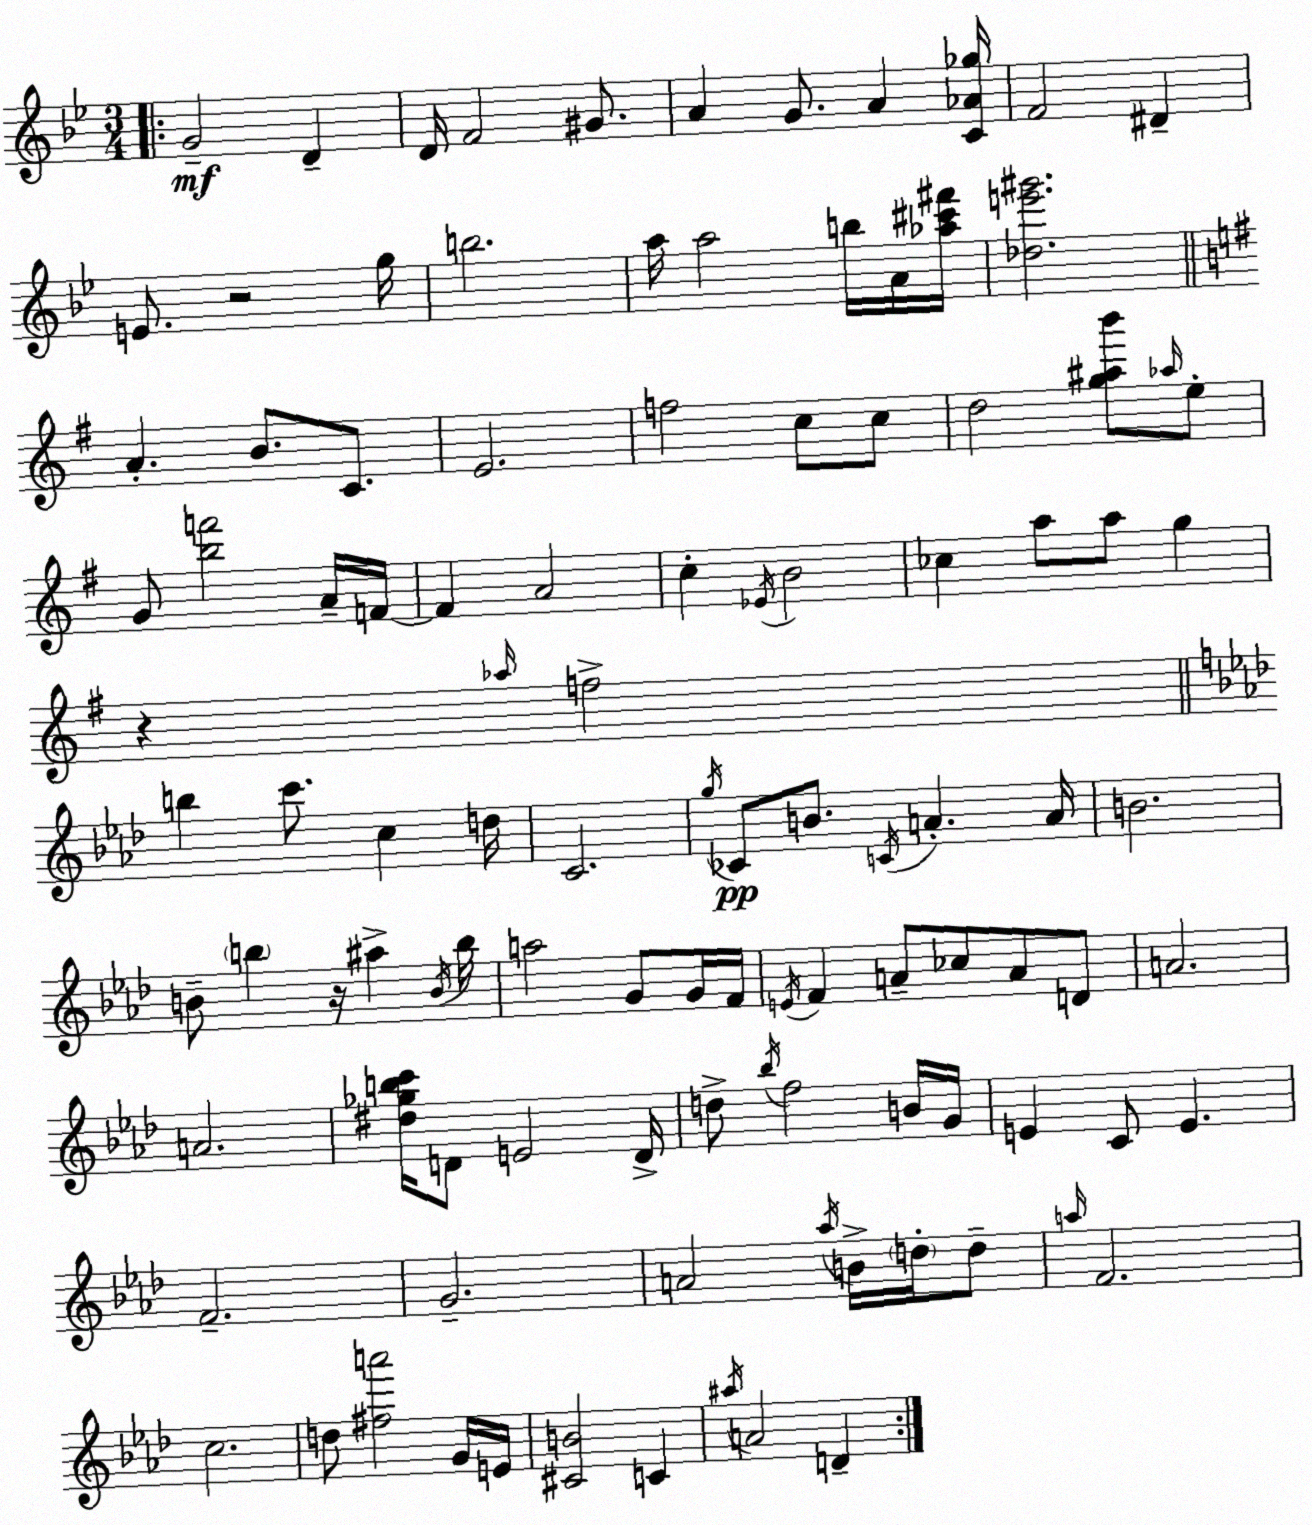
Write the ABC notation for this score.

X:1
T:
M:3/4
L:1/8
K:Bb
|: !mf!!tenuto!G4 !tenuto!D2 | D/2 F4 ^G3/2 | A2 G3/2 A2 [C_A_g]/2 | F4 !tenuto!^D2 |
=E3/2 z4 g/2 | =b6 | a/2 a4 =b/2 A/2 [_a^c'^f']/2 | [_d=e'^g']6 ||
K:G
.A3 B3/2 C3/2 | E6 | =f4 c c | d4 [g^ab'] {_a/2} .e |
G [b=f']4 !tenuto!A/2 =F/2- | =F2 A4 | .c2 {/_E/2} B4 | _c2 a a g2 |
z2 {_a/2} !accent!=f4 ||
K:Fm
=b2 c'3/2 c2 =d/2 | C6 | {/g/2} !pp!_C =B3/2 {/=C/2} .=A3 =A/2 | =B6 |
!tenuto!=B =b2 z/2 !accent!^a2 {/=B/2} =b/2 | =a4 G G/2 F/2 | {/=E/2} F2 !tenuto!=A _c =A =D | =A6 |
=A6 | [^d_g=bc']/2 =D =E4 !accent!=D/2 | !accent!=d {/b/2} f4 =B/2 G/2 | =E2 C =E3 |
!tenuto!F6 | !tenuto!G6 | =A4 {/_a/2} !accent!=B/2 .=d/2 !tenuto!=d | {=a/2} F6 |
c6 | =d [^f=a']4 G/2 =E/2 | [^C=B]4 =C2 | {/^a/2} =A4 !tenuto!=D2 :|